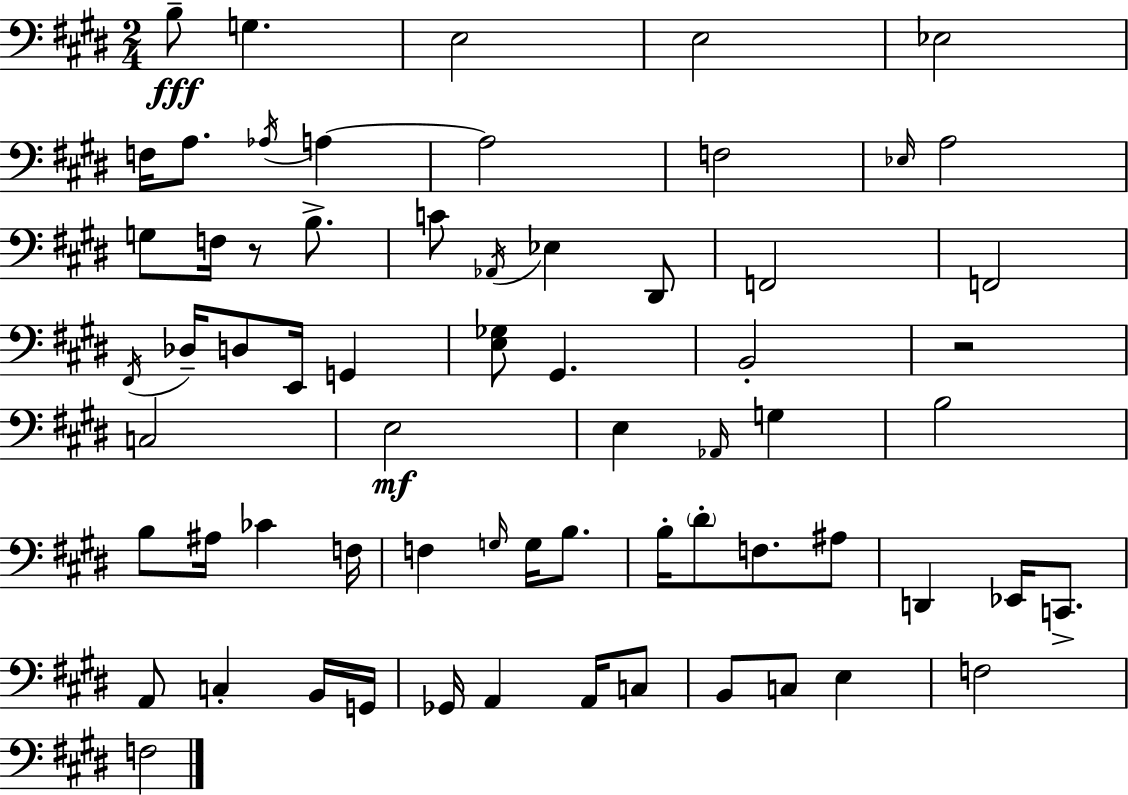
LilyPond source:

{
  \clef bass
  \numericTimeSignature
  \time 2/4
  \key e \major
  b8--\fff g4. | e2 | e2 | ees2 | \break f16 a8. \acciaccatura { aes16 } a4~ | a2 | f2 | \grace { ees16 } a2 | \break g8 f16 r8 b8.-> | c'8 \acciaccatura { aes,16 } ees4 dis,8 | f,2 | f,2 | \break \acciaccatura { fis,16 } des16-- d8 e,16 g,4 | <e ges>8 gis,4. | b,2-. | r2 | \break c2 | e2\mf | e4 \grace { aes,16 } g4 | b2 | \break b8 ais16 ces'4 f16 | f4 \grace { g16 } g16 b8. | b16-. \parenthesize dis'8-. f8. ais8 | d,4 ees,16 c,8.-> | \break a,8 c4-. b,16 g,16 | ges,16 a,4 a,16 c8 | b,8 c8 e4 | f2 | \break f2 | \bar "|."
}